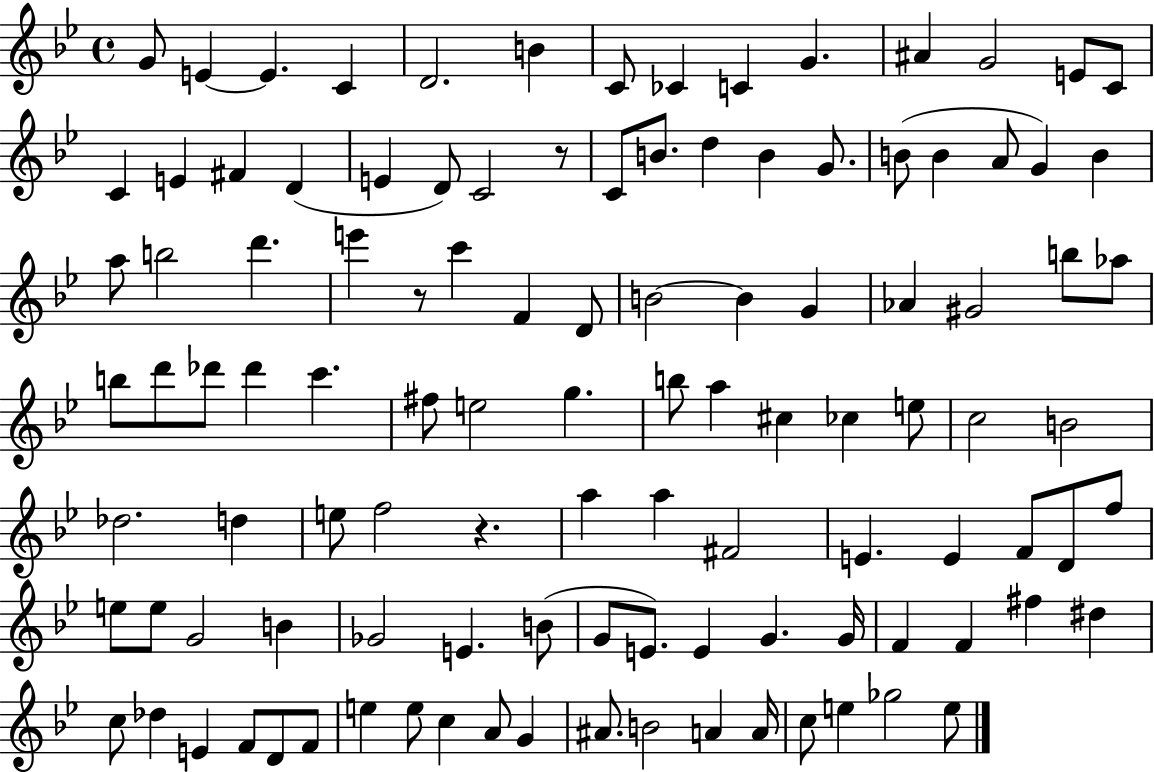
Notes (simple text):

G4/e E4/q E4/q. C4/q D4/h. B4/q C4/e Cb4/q C4/q G4/q. A#4/q G4/h E4/e C4/e C4/q E4/q F#4/q D4/q E4/q D4/e C4/h R/e C4/e B4/e. D5/q B4/q G4/e. B4/e B4/q A4/e G4/q B4/q A5/e B5/h D6/q. E6/q R/e C6/q F4/q D4/e B4/h B4/q G4/q Ab4/q G#4/h B5/e Ab5/e B5/e D6/e Db6/e Db6/q C6/q. F#5/e E5/h G5/q. B5/e A5/q C#5/q Cb5/q E5/e C5/h B4/h Db5/h. D5/q E5/e F5/h R/q. A5/q A5/q F#4/h E4/q. E4/q F4/e D4/e F5/e E5/e E5/e G4/h B4/q Gb4/h E4/q. B4/e G4/e E4/e. E4/q G4/q. G4/s F4/q F4/q F#5/q D#5/q C5/e Db5/q E4/q F4/e D4/e F4/e E5/q E5/e C5/q A4/e G4/q A#4/e. B4/h A4/q A4/s C5/e E5/q Gb5/h E5/e